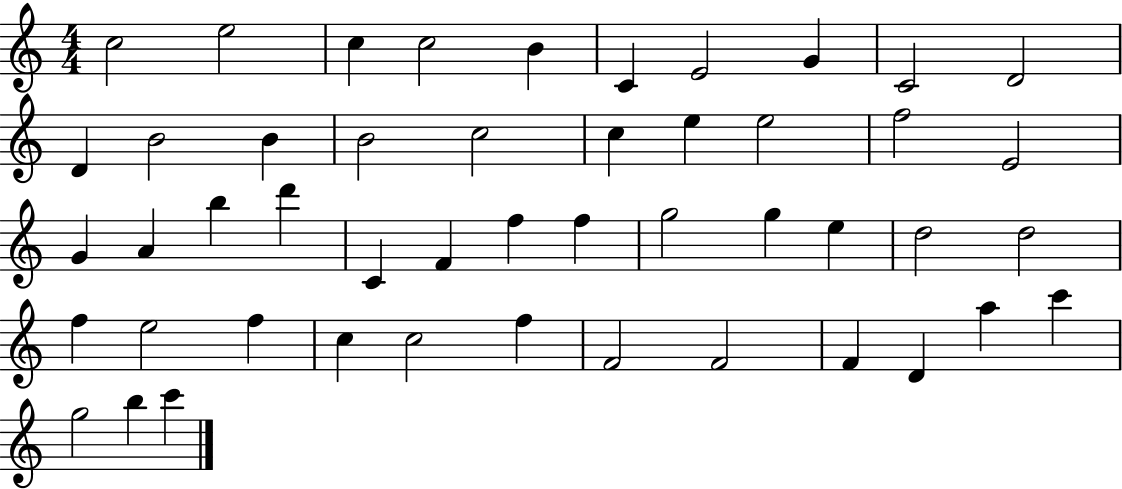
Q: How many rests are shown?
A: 0